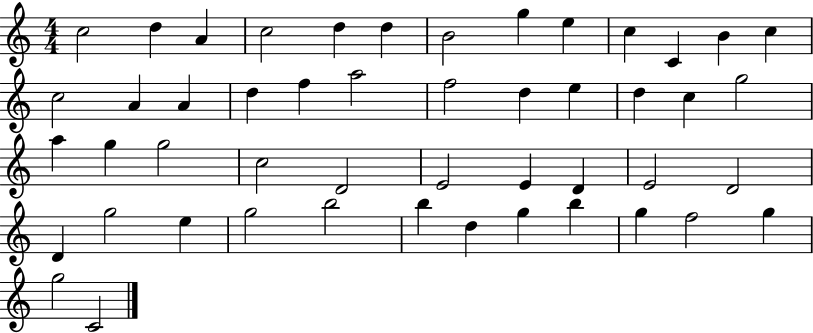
X:1
T:
M:4/4
L:1/8
K:C
c4 d2 A2 | c4 d2 d2 | B4 g2 e2 | c2 C2 B2 c2 |
c4 A2 A2 | d2 f2 a4 | f4 d2 e2 | d2 c2 g4 |
a2 g2 g4 | c4 D4 | E4 E2 D2 | E4 D4 |
D2 g4 e2 | g4 b4 | b2 d2 g2 b2 | g2 f4 g2 |
g4 C4 |]